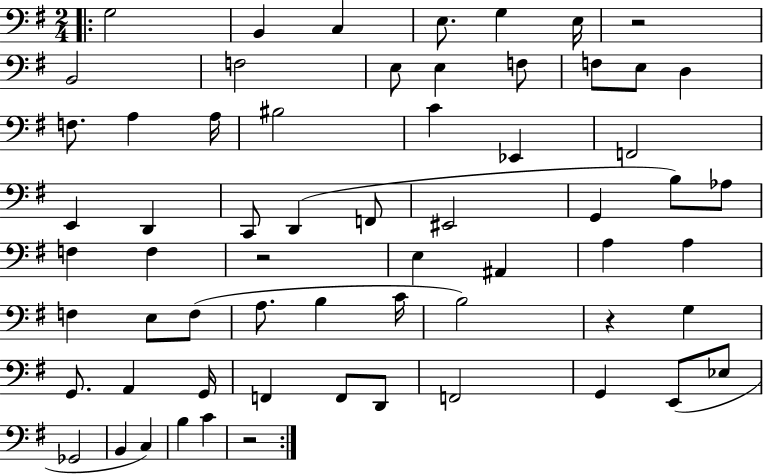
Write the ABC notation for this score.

X:1
T:
M:2/4
L:1/8
K:G clef=bass
|: G,4 | B,,2 C,2 | E,3/2 G,2 E,/2 | z4 |
B,,4 | =F,4 | E, E,2 =F, | =F, E, D,2 |
=F,3/2 A,2 A,/2 | ^B,4 | C2 _E,,2 | =F,,4 |
E,,2 D,,2 | C,, (D,,2 =F,, | ^E,,4 | G,,2 B,) _A, |
=F,2 =F,2 | z4 | E,2 ^A,,2 | A,2 A,2 |
=F,2 E, (=F, | A,3/2 B,2 C/2 | B,4) | z2 G,2 |
G,,3/2 A,,2 G,,/2 | =F,,2 =F,, D,, | =F,,4 | G,,2 (E,, _E, |
_G,,4 | B,,2 C,2) | B,2 C2 | z4 :|